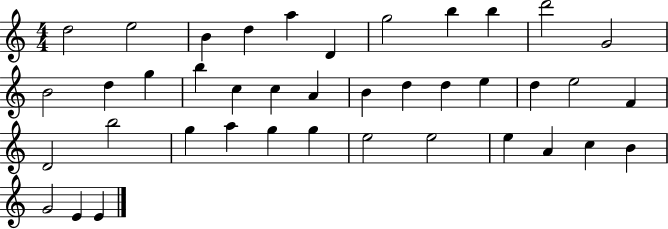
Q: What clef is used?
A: treble